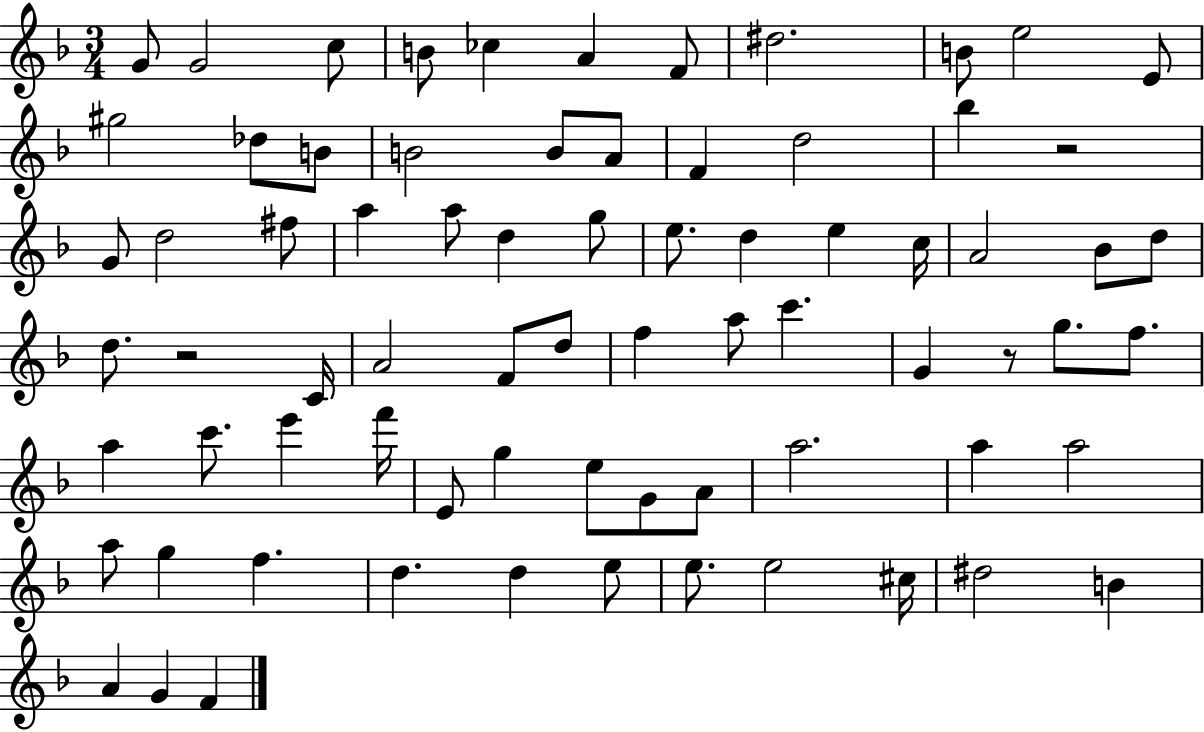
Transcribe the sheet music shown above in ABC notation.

X:1
T:
M:3/4
L:1/8
K:F
G G4 c | =B _c2 A2 F | ^d6 | =B e4 E |
^g4 _d =B | =B4 =B A | F2 d4 | b2 z4 |
G d4 ^f | a2 a d2 g | e3/2 d2 e2 c/2 | A4 B d |
d3/2 z4 C/2 | A4 F d | f2 a c'3 | G2 z g3/2 f3/2 |
a2 c'3/2 e'2 f'/2 | E g2 e G A | a6 | a2 a4 |
a g2 f3 | d3 d2 e | e3/2 e4 ^c/2 | ^d4 =B2 |
A2 G2 F2 |]